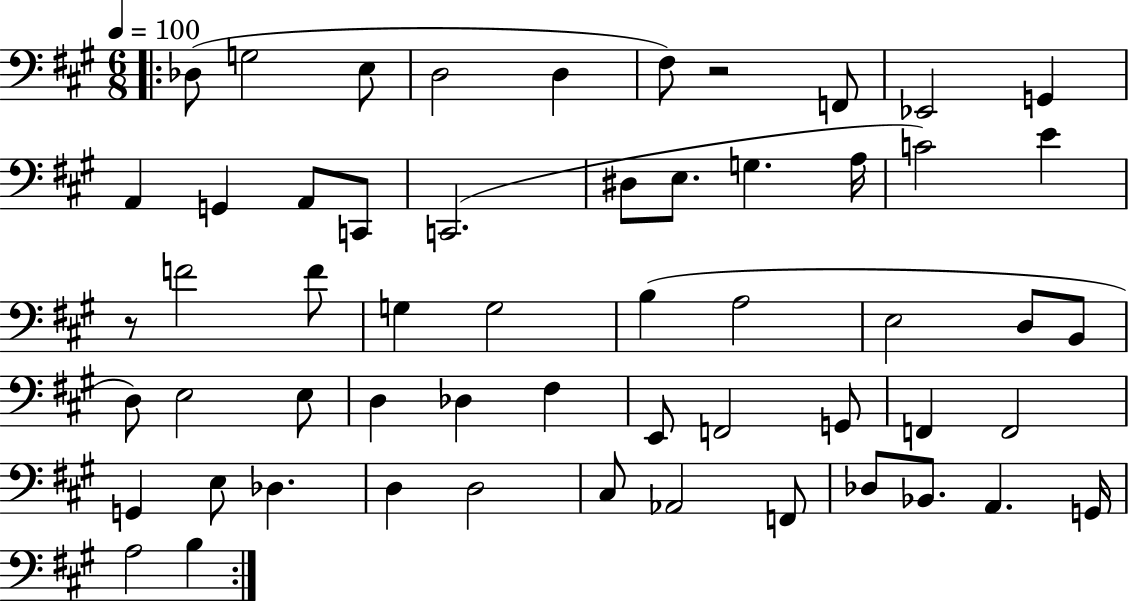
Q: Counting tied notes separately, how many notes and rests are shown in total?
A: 56